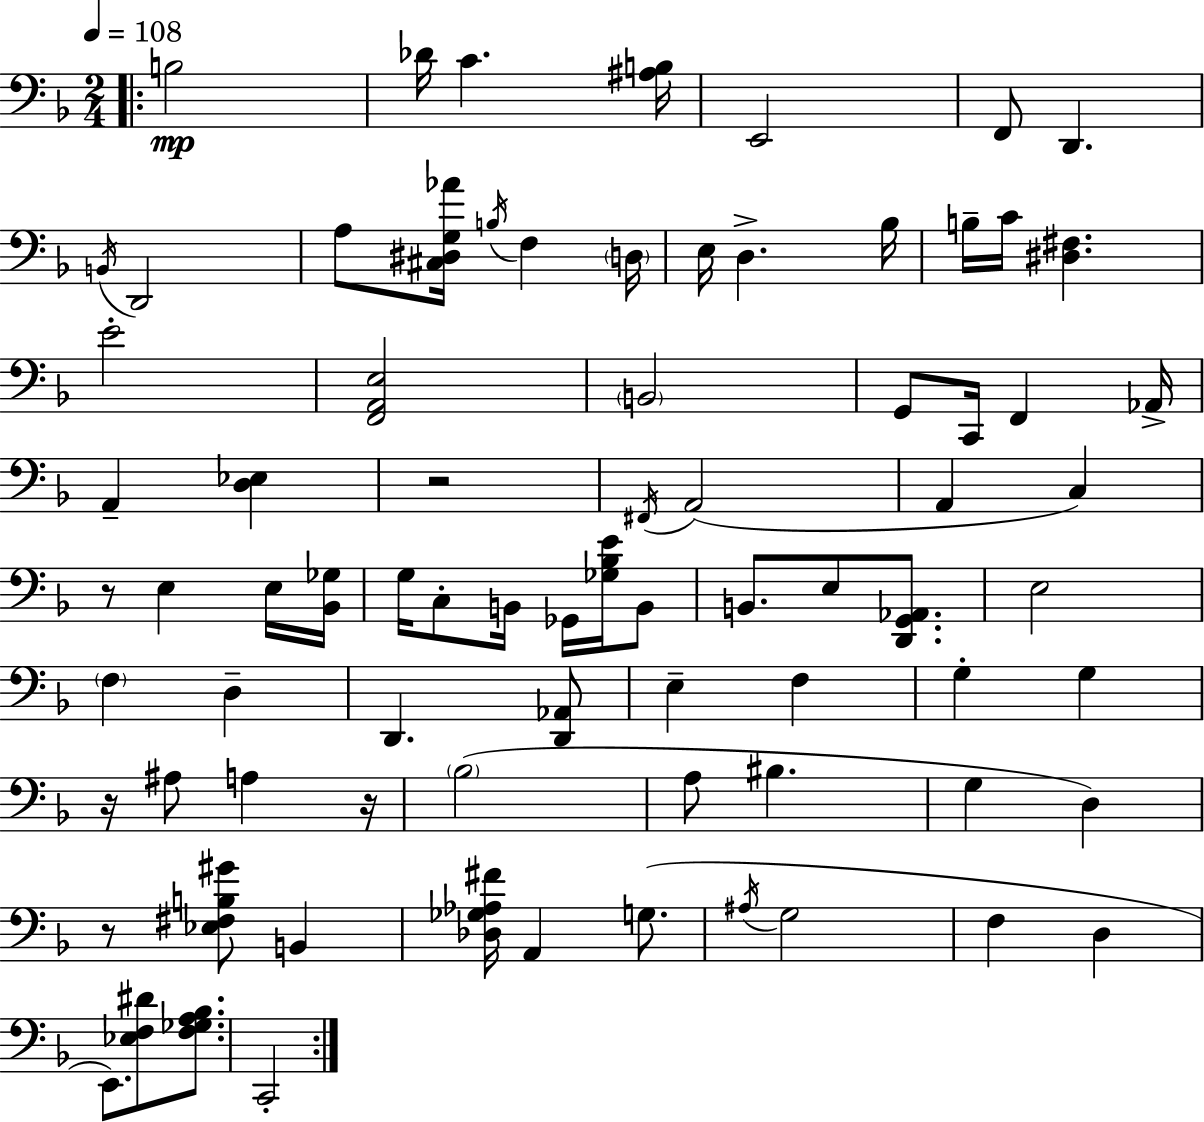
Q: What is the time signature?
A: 2/4